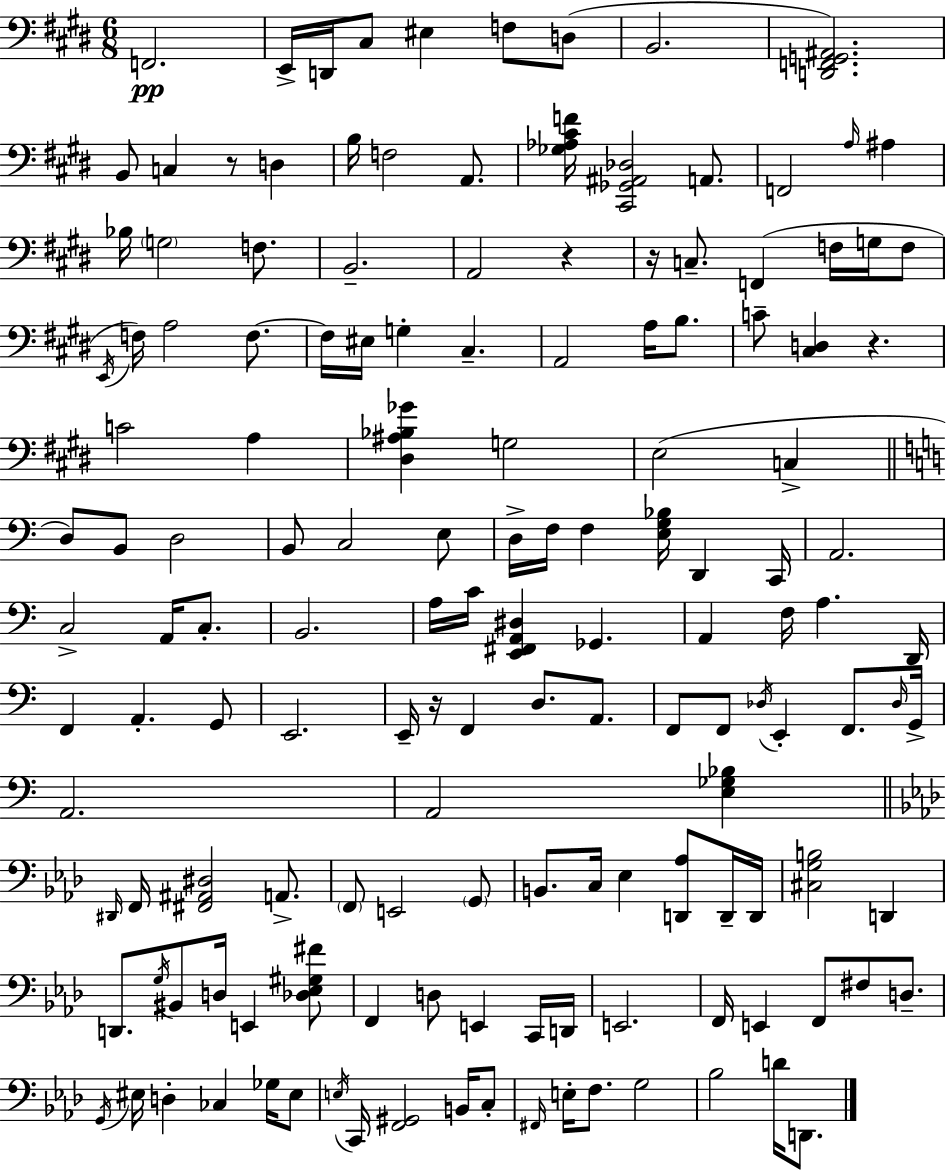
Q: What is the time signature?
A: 6/8